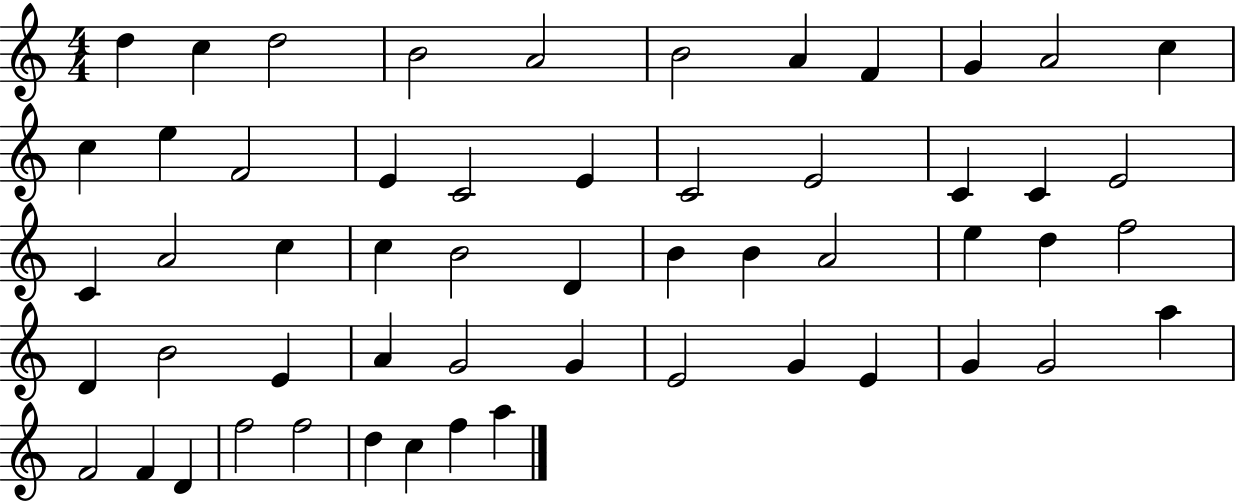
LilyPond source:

{
  \clef treble
  \numericTimeSignature
  \time 4/4
  \key c \major
  d''4 c''4 d''2 | b'2 a'2 | b'2 a'4 f'4 | g'4 a'2 c''4 | \break c''4 e''4 f'2 | e'4 c'2 e'4 | c'2 e'2 | c'4 c'4 e'2 | \break c'4 a'2 c''4 | c''4 b'2 d'4 | b'4 b'4 a'2 | e''4 d''4 f''2 | \break d'4 b'2 e'4 | a'4 g'2 g'4 | e'2 g'4 e'4 | g'4 g'2 a''4 | \break f'2 f'4 d'4 | f''2 f''2 | d''4 c''4 f''4 a''4 | \bar "|."
}